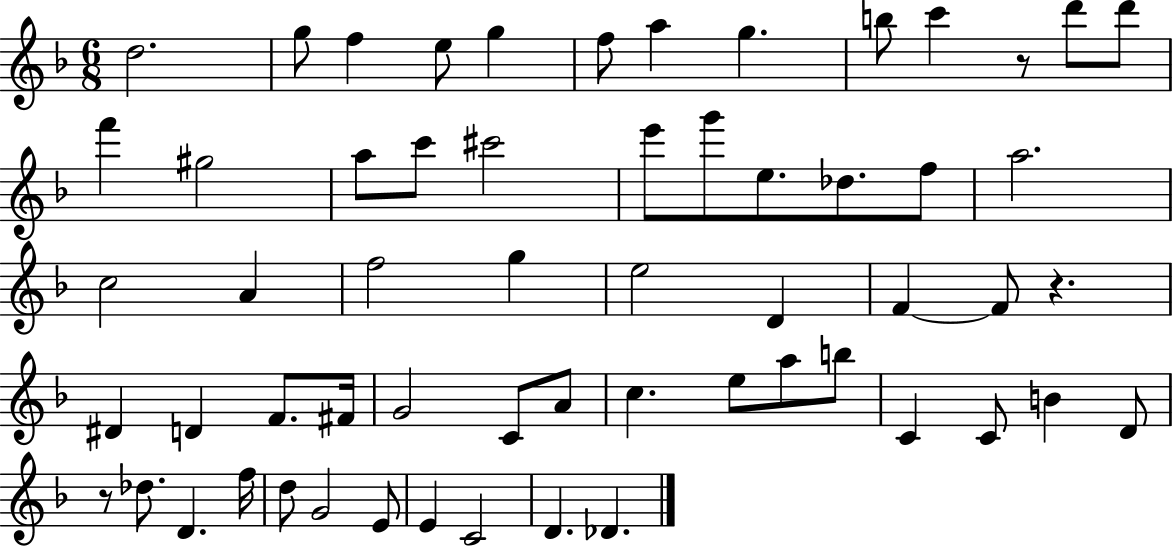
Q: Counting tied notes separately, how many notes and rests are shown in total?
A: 59